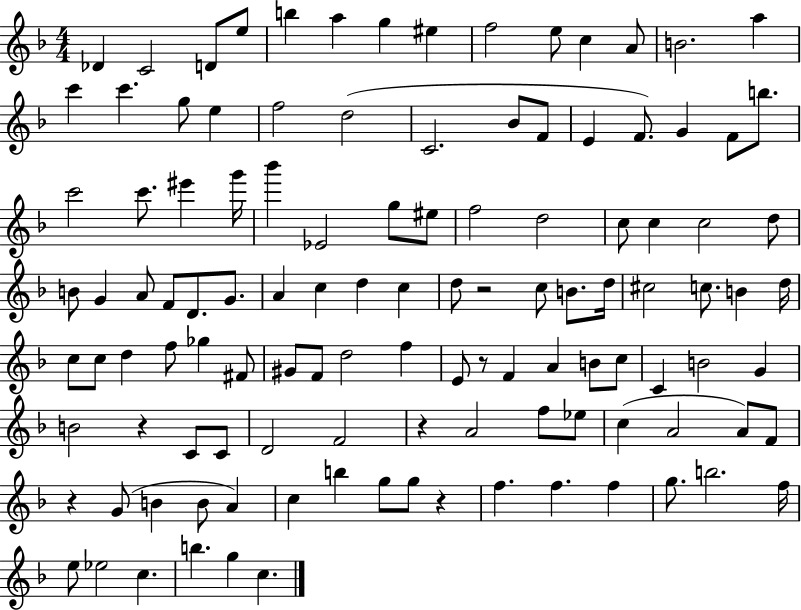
X:1
T:
M:4/4
L:1/8
K:F
_D2 C4 =D e | =b2 a2 g2 ^e2 | f4 e c2 A | =B6 a2 |
c'2 c'3 g e2 | f4 (d4 | C6 B F | E2 F3/2) G2 F =b3/2 |
c'4 c'3/2 ^e'2 g'/2 | b'2 _E4 g ^e | f4 d4 | c c2 c4 d |
=B G2 A F D3/2 G3/2 | A2 c2 d2 c2 | d z4 c =B3/2 d/2 | ^c4 =c3/2 =B2 d/2 |
c c d2 f _g2 ^F | ^G F d4 f2 | E z F2 A2 =B c | C2 =B4 G2 |
=B4 z2 C C | D4 F4 | z2 A4 f _e | (c2 A4 A) F |
z2 (G =B2 =B A2) | c2 =b2 g g z2 | f3 f3 f2 | g3/2 =b6 f/2 |
e _e4 c3 | =b3 g2 c3 |]